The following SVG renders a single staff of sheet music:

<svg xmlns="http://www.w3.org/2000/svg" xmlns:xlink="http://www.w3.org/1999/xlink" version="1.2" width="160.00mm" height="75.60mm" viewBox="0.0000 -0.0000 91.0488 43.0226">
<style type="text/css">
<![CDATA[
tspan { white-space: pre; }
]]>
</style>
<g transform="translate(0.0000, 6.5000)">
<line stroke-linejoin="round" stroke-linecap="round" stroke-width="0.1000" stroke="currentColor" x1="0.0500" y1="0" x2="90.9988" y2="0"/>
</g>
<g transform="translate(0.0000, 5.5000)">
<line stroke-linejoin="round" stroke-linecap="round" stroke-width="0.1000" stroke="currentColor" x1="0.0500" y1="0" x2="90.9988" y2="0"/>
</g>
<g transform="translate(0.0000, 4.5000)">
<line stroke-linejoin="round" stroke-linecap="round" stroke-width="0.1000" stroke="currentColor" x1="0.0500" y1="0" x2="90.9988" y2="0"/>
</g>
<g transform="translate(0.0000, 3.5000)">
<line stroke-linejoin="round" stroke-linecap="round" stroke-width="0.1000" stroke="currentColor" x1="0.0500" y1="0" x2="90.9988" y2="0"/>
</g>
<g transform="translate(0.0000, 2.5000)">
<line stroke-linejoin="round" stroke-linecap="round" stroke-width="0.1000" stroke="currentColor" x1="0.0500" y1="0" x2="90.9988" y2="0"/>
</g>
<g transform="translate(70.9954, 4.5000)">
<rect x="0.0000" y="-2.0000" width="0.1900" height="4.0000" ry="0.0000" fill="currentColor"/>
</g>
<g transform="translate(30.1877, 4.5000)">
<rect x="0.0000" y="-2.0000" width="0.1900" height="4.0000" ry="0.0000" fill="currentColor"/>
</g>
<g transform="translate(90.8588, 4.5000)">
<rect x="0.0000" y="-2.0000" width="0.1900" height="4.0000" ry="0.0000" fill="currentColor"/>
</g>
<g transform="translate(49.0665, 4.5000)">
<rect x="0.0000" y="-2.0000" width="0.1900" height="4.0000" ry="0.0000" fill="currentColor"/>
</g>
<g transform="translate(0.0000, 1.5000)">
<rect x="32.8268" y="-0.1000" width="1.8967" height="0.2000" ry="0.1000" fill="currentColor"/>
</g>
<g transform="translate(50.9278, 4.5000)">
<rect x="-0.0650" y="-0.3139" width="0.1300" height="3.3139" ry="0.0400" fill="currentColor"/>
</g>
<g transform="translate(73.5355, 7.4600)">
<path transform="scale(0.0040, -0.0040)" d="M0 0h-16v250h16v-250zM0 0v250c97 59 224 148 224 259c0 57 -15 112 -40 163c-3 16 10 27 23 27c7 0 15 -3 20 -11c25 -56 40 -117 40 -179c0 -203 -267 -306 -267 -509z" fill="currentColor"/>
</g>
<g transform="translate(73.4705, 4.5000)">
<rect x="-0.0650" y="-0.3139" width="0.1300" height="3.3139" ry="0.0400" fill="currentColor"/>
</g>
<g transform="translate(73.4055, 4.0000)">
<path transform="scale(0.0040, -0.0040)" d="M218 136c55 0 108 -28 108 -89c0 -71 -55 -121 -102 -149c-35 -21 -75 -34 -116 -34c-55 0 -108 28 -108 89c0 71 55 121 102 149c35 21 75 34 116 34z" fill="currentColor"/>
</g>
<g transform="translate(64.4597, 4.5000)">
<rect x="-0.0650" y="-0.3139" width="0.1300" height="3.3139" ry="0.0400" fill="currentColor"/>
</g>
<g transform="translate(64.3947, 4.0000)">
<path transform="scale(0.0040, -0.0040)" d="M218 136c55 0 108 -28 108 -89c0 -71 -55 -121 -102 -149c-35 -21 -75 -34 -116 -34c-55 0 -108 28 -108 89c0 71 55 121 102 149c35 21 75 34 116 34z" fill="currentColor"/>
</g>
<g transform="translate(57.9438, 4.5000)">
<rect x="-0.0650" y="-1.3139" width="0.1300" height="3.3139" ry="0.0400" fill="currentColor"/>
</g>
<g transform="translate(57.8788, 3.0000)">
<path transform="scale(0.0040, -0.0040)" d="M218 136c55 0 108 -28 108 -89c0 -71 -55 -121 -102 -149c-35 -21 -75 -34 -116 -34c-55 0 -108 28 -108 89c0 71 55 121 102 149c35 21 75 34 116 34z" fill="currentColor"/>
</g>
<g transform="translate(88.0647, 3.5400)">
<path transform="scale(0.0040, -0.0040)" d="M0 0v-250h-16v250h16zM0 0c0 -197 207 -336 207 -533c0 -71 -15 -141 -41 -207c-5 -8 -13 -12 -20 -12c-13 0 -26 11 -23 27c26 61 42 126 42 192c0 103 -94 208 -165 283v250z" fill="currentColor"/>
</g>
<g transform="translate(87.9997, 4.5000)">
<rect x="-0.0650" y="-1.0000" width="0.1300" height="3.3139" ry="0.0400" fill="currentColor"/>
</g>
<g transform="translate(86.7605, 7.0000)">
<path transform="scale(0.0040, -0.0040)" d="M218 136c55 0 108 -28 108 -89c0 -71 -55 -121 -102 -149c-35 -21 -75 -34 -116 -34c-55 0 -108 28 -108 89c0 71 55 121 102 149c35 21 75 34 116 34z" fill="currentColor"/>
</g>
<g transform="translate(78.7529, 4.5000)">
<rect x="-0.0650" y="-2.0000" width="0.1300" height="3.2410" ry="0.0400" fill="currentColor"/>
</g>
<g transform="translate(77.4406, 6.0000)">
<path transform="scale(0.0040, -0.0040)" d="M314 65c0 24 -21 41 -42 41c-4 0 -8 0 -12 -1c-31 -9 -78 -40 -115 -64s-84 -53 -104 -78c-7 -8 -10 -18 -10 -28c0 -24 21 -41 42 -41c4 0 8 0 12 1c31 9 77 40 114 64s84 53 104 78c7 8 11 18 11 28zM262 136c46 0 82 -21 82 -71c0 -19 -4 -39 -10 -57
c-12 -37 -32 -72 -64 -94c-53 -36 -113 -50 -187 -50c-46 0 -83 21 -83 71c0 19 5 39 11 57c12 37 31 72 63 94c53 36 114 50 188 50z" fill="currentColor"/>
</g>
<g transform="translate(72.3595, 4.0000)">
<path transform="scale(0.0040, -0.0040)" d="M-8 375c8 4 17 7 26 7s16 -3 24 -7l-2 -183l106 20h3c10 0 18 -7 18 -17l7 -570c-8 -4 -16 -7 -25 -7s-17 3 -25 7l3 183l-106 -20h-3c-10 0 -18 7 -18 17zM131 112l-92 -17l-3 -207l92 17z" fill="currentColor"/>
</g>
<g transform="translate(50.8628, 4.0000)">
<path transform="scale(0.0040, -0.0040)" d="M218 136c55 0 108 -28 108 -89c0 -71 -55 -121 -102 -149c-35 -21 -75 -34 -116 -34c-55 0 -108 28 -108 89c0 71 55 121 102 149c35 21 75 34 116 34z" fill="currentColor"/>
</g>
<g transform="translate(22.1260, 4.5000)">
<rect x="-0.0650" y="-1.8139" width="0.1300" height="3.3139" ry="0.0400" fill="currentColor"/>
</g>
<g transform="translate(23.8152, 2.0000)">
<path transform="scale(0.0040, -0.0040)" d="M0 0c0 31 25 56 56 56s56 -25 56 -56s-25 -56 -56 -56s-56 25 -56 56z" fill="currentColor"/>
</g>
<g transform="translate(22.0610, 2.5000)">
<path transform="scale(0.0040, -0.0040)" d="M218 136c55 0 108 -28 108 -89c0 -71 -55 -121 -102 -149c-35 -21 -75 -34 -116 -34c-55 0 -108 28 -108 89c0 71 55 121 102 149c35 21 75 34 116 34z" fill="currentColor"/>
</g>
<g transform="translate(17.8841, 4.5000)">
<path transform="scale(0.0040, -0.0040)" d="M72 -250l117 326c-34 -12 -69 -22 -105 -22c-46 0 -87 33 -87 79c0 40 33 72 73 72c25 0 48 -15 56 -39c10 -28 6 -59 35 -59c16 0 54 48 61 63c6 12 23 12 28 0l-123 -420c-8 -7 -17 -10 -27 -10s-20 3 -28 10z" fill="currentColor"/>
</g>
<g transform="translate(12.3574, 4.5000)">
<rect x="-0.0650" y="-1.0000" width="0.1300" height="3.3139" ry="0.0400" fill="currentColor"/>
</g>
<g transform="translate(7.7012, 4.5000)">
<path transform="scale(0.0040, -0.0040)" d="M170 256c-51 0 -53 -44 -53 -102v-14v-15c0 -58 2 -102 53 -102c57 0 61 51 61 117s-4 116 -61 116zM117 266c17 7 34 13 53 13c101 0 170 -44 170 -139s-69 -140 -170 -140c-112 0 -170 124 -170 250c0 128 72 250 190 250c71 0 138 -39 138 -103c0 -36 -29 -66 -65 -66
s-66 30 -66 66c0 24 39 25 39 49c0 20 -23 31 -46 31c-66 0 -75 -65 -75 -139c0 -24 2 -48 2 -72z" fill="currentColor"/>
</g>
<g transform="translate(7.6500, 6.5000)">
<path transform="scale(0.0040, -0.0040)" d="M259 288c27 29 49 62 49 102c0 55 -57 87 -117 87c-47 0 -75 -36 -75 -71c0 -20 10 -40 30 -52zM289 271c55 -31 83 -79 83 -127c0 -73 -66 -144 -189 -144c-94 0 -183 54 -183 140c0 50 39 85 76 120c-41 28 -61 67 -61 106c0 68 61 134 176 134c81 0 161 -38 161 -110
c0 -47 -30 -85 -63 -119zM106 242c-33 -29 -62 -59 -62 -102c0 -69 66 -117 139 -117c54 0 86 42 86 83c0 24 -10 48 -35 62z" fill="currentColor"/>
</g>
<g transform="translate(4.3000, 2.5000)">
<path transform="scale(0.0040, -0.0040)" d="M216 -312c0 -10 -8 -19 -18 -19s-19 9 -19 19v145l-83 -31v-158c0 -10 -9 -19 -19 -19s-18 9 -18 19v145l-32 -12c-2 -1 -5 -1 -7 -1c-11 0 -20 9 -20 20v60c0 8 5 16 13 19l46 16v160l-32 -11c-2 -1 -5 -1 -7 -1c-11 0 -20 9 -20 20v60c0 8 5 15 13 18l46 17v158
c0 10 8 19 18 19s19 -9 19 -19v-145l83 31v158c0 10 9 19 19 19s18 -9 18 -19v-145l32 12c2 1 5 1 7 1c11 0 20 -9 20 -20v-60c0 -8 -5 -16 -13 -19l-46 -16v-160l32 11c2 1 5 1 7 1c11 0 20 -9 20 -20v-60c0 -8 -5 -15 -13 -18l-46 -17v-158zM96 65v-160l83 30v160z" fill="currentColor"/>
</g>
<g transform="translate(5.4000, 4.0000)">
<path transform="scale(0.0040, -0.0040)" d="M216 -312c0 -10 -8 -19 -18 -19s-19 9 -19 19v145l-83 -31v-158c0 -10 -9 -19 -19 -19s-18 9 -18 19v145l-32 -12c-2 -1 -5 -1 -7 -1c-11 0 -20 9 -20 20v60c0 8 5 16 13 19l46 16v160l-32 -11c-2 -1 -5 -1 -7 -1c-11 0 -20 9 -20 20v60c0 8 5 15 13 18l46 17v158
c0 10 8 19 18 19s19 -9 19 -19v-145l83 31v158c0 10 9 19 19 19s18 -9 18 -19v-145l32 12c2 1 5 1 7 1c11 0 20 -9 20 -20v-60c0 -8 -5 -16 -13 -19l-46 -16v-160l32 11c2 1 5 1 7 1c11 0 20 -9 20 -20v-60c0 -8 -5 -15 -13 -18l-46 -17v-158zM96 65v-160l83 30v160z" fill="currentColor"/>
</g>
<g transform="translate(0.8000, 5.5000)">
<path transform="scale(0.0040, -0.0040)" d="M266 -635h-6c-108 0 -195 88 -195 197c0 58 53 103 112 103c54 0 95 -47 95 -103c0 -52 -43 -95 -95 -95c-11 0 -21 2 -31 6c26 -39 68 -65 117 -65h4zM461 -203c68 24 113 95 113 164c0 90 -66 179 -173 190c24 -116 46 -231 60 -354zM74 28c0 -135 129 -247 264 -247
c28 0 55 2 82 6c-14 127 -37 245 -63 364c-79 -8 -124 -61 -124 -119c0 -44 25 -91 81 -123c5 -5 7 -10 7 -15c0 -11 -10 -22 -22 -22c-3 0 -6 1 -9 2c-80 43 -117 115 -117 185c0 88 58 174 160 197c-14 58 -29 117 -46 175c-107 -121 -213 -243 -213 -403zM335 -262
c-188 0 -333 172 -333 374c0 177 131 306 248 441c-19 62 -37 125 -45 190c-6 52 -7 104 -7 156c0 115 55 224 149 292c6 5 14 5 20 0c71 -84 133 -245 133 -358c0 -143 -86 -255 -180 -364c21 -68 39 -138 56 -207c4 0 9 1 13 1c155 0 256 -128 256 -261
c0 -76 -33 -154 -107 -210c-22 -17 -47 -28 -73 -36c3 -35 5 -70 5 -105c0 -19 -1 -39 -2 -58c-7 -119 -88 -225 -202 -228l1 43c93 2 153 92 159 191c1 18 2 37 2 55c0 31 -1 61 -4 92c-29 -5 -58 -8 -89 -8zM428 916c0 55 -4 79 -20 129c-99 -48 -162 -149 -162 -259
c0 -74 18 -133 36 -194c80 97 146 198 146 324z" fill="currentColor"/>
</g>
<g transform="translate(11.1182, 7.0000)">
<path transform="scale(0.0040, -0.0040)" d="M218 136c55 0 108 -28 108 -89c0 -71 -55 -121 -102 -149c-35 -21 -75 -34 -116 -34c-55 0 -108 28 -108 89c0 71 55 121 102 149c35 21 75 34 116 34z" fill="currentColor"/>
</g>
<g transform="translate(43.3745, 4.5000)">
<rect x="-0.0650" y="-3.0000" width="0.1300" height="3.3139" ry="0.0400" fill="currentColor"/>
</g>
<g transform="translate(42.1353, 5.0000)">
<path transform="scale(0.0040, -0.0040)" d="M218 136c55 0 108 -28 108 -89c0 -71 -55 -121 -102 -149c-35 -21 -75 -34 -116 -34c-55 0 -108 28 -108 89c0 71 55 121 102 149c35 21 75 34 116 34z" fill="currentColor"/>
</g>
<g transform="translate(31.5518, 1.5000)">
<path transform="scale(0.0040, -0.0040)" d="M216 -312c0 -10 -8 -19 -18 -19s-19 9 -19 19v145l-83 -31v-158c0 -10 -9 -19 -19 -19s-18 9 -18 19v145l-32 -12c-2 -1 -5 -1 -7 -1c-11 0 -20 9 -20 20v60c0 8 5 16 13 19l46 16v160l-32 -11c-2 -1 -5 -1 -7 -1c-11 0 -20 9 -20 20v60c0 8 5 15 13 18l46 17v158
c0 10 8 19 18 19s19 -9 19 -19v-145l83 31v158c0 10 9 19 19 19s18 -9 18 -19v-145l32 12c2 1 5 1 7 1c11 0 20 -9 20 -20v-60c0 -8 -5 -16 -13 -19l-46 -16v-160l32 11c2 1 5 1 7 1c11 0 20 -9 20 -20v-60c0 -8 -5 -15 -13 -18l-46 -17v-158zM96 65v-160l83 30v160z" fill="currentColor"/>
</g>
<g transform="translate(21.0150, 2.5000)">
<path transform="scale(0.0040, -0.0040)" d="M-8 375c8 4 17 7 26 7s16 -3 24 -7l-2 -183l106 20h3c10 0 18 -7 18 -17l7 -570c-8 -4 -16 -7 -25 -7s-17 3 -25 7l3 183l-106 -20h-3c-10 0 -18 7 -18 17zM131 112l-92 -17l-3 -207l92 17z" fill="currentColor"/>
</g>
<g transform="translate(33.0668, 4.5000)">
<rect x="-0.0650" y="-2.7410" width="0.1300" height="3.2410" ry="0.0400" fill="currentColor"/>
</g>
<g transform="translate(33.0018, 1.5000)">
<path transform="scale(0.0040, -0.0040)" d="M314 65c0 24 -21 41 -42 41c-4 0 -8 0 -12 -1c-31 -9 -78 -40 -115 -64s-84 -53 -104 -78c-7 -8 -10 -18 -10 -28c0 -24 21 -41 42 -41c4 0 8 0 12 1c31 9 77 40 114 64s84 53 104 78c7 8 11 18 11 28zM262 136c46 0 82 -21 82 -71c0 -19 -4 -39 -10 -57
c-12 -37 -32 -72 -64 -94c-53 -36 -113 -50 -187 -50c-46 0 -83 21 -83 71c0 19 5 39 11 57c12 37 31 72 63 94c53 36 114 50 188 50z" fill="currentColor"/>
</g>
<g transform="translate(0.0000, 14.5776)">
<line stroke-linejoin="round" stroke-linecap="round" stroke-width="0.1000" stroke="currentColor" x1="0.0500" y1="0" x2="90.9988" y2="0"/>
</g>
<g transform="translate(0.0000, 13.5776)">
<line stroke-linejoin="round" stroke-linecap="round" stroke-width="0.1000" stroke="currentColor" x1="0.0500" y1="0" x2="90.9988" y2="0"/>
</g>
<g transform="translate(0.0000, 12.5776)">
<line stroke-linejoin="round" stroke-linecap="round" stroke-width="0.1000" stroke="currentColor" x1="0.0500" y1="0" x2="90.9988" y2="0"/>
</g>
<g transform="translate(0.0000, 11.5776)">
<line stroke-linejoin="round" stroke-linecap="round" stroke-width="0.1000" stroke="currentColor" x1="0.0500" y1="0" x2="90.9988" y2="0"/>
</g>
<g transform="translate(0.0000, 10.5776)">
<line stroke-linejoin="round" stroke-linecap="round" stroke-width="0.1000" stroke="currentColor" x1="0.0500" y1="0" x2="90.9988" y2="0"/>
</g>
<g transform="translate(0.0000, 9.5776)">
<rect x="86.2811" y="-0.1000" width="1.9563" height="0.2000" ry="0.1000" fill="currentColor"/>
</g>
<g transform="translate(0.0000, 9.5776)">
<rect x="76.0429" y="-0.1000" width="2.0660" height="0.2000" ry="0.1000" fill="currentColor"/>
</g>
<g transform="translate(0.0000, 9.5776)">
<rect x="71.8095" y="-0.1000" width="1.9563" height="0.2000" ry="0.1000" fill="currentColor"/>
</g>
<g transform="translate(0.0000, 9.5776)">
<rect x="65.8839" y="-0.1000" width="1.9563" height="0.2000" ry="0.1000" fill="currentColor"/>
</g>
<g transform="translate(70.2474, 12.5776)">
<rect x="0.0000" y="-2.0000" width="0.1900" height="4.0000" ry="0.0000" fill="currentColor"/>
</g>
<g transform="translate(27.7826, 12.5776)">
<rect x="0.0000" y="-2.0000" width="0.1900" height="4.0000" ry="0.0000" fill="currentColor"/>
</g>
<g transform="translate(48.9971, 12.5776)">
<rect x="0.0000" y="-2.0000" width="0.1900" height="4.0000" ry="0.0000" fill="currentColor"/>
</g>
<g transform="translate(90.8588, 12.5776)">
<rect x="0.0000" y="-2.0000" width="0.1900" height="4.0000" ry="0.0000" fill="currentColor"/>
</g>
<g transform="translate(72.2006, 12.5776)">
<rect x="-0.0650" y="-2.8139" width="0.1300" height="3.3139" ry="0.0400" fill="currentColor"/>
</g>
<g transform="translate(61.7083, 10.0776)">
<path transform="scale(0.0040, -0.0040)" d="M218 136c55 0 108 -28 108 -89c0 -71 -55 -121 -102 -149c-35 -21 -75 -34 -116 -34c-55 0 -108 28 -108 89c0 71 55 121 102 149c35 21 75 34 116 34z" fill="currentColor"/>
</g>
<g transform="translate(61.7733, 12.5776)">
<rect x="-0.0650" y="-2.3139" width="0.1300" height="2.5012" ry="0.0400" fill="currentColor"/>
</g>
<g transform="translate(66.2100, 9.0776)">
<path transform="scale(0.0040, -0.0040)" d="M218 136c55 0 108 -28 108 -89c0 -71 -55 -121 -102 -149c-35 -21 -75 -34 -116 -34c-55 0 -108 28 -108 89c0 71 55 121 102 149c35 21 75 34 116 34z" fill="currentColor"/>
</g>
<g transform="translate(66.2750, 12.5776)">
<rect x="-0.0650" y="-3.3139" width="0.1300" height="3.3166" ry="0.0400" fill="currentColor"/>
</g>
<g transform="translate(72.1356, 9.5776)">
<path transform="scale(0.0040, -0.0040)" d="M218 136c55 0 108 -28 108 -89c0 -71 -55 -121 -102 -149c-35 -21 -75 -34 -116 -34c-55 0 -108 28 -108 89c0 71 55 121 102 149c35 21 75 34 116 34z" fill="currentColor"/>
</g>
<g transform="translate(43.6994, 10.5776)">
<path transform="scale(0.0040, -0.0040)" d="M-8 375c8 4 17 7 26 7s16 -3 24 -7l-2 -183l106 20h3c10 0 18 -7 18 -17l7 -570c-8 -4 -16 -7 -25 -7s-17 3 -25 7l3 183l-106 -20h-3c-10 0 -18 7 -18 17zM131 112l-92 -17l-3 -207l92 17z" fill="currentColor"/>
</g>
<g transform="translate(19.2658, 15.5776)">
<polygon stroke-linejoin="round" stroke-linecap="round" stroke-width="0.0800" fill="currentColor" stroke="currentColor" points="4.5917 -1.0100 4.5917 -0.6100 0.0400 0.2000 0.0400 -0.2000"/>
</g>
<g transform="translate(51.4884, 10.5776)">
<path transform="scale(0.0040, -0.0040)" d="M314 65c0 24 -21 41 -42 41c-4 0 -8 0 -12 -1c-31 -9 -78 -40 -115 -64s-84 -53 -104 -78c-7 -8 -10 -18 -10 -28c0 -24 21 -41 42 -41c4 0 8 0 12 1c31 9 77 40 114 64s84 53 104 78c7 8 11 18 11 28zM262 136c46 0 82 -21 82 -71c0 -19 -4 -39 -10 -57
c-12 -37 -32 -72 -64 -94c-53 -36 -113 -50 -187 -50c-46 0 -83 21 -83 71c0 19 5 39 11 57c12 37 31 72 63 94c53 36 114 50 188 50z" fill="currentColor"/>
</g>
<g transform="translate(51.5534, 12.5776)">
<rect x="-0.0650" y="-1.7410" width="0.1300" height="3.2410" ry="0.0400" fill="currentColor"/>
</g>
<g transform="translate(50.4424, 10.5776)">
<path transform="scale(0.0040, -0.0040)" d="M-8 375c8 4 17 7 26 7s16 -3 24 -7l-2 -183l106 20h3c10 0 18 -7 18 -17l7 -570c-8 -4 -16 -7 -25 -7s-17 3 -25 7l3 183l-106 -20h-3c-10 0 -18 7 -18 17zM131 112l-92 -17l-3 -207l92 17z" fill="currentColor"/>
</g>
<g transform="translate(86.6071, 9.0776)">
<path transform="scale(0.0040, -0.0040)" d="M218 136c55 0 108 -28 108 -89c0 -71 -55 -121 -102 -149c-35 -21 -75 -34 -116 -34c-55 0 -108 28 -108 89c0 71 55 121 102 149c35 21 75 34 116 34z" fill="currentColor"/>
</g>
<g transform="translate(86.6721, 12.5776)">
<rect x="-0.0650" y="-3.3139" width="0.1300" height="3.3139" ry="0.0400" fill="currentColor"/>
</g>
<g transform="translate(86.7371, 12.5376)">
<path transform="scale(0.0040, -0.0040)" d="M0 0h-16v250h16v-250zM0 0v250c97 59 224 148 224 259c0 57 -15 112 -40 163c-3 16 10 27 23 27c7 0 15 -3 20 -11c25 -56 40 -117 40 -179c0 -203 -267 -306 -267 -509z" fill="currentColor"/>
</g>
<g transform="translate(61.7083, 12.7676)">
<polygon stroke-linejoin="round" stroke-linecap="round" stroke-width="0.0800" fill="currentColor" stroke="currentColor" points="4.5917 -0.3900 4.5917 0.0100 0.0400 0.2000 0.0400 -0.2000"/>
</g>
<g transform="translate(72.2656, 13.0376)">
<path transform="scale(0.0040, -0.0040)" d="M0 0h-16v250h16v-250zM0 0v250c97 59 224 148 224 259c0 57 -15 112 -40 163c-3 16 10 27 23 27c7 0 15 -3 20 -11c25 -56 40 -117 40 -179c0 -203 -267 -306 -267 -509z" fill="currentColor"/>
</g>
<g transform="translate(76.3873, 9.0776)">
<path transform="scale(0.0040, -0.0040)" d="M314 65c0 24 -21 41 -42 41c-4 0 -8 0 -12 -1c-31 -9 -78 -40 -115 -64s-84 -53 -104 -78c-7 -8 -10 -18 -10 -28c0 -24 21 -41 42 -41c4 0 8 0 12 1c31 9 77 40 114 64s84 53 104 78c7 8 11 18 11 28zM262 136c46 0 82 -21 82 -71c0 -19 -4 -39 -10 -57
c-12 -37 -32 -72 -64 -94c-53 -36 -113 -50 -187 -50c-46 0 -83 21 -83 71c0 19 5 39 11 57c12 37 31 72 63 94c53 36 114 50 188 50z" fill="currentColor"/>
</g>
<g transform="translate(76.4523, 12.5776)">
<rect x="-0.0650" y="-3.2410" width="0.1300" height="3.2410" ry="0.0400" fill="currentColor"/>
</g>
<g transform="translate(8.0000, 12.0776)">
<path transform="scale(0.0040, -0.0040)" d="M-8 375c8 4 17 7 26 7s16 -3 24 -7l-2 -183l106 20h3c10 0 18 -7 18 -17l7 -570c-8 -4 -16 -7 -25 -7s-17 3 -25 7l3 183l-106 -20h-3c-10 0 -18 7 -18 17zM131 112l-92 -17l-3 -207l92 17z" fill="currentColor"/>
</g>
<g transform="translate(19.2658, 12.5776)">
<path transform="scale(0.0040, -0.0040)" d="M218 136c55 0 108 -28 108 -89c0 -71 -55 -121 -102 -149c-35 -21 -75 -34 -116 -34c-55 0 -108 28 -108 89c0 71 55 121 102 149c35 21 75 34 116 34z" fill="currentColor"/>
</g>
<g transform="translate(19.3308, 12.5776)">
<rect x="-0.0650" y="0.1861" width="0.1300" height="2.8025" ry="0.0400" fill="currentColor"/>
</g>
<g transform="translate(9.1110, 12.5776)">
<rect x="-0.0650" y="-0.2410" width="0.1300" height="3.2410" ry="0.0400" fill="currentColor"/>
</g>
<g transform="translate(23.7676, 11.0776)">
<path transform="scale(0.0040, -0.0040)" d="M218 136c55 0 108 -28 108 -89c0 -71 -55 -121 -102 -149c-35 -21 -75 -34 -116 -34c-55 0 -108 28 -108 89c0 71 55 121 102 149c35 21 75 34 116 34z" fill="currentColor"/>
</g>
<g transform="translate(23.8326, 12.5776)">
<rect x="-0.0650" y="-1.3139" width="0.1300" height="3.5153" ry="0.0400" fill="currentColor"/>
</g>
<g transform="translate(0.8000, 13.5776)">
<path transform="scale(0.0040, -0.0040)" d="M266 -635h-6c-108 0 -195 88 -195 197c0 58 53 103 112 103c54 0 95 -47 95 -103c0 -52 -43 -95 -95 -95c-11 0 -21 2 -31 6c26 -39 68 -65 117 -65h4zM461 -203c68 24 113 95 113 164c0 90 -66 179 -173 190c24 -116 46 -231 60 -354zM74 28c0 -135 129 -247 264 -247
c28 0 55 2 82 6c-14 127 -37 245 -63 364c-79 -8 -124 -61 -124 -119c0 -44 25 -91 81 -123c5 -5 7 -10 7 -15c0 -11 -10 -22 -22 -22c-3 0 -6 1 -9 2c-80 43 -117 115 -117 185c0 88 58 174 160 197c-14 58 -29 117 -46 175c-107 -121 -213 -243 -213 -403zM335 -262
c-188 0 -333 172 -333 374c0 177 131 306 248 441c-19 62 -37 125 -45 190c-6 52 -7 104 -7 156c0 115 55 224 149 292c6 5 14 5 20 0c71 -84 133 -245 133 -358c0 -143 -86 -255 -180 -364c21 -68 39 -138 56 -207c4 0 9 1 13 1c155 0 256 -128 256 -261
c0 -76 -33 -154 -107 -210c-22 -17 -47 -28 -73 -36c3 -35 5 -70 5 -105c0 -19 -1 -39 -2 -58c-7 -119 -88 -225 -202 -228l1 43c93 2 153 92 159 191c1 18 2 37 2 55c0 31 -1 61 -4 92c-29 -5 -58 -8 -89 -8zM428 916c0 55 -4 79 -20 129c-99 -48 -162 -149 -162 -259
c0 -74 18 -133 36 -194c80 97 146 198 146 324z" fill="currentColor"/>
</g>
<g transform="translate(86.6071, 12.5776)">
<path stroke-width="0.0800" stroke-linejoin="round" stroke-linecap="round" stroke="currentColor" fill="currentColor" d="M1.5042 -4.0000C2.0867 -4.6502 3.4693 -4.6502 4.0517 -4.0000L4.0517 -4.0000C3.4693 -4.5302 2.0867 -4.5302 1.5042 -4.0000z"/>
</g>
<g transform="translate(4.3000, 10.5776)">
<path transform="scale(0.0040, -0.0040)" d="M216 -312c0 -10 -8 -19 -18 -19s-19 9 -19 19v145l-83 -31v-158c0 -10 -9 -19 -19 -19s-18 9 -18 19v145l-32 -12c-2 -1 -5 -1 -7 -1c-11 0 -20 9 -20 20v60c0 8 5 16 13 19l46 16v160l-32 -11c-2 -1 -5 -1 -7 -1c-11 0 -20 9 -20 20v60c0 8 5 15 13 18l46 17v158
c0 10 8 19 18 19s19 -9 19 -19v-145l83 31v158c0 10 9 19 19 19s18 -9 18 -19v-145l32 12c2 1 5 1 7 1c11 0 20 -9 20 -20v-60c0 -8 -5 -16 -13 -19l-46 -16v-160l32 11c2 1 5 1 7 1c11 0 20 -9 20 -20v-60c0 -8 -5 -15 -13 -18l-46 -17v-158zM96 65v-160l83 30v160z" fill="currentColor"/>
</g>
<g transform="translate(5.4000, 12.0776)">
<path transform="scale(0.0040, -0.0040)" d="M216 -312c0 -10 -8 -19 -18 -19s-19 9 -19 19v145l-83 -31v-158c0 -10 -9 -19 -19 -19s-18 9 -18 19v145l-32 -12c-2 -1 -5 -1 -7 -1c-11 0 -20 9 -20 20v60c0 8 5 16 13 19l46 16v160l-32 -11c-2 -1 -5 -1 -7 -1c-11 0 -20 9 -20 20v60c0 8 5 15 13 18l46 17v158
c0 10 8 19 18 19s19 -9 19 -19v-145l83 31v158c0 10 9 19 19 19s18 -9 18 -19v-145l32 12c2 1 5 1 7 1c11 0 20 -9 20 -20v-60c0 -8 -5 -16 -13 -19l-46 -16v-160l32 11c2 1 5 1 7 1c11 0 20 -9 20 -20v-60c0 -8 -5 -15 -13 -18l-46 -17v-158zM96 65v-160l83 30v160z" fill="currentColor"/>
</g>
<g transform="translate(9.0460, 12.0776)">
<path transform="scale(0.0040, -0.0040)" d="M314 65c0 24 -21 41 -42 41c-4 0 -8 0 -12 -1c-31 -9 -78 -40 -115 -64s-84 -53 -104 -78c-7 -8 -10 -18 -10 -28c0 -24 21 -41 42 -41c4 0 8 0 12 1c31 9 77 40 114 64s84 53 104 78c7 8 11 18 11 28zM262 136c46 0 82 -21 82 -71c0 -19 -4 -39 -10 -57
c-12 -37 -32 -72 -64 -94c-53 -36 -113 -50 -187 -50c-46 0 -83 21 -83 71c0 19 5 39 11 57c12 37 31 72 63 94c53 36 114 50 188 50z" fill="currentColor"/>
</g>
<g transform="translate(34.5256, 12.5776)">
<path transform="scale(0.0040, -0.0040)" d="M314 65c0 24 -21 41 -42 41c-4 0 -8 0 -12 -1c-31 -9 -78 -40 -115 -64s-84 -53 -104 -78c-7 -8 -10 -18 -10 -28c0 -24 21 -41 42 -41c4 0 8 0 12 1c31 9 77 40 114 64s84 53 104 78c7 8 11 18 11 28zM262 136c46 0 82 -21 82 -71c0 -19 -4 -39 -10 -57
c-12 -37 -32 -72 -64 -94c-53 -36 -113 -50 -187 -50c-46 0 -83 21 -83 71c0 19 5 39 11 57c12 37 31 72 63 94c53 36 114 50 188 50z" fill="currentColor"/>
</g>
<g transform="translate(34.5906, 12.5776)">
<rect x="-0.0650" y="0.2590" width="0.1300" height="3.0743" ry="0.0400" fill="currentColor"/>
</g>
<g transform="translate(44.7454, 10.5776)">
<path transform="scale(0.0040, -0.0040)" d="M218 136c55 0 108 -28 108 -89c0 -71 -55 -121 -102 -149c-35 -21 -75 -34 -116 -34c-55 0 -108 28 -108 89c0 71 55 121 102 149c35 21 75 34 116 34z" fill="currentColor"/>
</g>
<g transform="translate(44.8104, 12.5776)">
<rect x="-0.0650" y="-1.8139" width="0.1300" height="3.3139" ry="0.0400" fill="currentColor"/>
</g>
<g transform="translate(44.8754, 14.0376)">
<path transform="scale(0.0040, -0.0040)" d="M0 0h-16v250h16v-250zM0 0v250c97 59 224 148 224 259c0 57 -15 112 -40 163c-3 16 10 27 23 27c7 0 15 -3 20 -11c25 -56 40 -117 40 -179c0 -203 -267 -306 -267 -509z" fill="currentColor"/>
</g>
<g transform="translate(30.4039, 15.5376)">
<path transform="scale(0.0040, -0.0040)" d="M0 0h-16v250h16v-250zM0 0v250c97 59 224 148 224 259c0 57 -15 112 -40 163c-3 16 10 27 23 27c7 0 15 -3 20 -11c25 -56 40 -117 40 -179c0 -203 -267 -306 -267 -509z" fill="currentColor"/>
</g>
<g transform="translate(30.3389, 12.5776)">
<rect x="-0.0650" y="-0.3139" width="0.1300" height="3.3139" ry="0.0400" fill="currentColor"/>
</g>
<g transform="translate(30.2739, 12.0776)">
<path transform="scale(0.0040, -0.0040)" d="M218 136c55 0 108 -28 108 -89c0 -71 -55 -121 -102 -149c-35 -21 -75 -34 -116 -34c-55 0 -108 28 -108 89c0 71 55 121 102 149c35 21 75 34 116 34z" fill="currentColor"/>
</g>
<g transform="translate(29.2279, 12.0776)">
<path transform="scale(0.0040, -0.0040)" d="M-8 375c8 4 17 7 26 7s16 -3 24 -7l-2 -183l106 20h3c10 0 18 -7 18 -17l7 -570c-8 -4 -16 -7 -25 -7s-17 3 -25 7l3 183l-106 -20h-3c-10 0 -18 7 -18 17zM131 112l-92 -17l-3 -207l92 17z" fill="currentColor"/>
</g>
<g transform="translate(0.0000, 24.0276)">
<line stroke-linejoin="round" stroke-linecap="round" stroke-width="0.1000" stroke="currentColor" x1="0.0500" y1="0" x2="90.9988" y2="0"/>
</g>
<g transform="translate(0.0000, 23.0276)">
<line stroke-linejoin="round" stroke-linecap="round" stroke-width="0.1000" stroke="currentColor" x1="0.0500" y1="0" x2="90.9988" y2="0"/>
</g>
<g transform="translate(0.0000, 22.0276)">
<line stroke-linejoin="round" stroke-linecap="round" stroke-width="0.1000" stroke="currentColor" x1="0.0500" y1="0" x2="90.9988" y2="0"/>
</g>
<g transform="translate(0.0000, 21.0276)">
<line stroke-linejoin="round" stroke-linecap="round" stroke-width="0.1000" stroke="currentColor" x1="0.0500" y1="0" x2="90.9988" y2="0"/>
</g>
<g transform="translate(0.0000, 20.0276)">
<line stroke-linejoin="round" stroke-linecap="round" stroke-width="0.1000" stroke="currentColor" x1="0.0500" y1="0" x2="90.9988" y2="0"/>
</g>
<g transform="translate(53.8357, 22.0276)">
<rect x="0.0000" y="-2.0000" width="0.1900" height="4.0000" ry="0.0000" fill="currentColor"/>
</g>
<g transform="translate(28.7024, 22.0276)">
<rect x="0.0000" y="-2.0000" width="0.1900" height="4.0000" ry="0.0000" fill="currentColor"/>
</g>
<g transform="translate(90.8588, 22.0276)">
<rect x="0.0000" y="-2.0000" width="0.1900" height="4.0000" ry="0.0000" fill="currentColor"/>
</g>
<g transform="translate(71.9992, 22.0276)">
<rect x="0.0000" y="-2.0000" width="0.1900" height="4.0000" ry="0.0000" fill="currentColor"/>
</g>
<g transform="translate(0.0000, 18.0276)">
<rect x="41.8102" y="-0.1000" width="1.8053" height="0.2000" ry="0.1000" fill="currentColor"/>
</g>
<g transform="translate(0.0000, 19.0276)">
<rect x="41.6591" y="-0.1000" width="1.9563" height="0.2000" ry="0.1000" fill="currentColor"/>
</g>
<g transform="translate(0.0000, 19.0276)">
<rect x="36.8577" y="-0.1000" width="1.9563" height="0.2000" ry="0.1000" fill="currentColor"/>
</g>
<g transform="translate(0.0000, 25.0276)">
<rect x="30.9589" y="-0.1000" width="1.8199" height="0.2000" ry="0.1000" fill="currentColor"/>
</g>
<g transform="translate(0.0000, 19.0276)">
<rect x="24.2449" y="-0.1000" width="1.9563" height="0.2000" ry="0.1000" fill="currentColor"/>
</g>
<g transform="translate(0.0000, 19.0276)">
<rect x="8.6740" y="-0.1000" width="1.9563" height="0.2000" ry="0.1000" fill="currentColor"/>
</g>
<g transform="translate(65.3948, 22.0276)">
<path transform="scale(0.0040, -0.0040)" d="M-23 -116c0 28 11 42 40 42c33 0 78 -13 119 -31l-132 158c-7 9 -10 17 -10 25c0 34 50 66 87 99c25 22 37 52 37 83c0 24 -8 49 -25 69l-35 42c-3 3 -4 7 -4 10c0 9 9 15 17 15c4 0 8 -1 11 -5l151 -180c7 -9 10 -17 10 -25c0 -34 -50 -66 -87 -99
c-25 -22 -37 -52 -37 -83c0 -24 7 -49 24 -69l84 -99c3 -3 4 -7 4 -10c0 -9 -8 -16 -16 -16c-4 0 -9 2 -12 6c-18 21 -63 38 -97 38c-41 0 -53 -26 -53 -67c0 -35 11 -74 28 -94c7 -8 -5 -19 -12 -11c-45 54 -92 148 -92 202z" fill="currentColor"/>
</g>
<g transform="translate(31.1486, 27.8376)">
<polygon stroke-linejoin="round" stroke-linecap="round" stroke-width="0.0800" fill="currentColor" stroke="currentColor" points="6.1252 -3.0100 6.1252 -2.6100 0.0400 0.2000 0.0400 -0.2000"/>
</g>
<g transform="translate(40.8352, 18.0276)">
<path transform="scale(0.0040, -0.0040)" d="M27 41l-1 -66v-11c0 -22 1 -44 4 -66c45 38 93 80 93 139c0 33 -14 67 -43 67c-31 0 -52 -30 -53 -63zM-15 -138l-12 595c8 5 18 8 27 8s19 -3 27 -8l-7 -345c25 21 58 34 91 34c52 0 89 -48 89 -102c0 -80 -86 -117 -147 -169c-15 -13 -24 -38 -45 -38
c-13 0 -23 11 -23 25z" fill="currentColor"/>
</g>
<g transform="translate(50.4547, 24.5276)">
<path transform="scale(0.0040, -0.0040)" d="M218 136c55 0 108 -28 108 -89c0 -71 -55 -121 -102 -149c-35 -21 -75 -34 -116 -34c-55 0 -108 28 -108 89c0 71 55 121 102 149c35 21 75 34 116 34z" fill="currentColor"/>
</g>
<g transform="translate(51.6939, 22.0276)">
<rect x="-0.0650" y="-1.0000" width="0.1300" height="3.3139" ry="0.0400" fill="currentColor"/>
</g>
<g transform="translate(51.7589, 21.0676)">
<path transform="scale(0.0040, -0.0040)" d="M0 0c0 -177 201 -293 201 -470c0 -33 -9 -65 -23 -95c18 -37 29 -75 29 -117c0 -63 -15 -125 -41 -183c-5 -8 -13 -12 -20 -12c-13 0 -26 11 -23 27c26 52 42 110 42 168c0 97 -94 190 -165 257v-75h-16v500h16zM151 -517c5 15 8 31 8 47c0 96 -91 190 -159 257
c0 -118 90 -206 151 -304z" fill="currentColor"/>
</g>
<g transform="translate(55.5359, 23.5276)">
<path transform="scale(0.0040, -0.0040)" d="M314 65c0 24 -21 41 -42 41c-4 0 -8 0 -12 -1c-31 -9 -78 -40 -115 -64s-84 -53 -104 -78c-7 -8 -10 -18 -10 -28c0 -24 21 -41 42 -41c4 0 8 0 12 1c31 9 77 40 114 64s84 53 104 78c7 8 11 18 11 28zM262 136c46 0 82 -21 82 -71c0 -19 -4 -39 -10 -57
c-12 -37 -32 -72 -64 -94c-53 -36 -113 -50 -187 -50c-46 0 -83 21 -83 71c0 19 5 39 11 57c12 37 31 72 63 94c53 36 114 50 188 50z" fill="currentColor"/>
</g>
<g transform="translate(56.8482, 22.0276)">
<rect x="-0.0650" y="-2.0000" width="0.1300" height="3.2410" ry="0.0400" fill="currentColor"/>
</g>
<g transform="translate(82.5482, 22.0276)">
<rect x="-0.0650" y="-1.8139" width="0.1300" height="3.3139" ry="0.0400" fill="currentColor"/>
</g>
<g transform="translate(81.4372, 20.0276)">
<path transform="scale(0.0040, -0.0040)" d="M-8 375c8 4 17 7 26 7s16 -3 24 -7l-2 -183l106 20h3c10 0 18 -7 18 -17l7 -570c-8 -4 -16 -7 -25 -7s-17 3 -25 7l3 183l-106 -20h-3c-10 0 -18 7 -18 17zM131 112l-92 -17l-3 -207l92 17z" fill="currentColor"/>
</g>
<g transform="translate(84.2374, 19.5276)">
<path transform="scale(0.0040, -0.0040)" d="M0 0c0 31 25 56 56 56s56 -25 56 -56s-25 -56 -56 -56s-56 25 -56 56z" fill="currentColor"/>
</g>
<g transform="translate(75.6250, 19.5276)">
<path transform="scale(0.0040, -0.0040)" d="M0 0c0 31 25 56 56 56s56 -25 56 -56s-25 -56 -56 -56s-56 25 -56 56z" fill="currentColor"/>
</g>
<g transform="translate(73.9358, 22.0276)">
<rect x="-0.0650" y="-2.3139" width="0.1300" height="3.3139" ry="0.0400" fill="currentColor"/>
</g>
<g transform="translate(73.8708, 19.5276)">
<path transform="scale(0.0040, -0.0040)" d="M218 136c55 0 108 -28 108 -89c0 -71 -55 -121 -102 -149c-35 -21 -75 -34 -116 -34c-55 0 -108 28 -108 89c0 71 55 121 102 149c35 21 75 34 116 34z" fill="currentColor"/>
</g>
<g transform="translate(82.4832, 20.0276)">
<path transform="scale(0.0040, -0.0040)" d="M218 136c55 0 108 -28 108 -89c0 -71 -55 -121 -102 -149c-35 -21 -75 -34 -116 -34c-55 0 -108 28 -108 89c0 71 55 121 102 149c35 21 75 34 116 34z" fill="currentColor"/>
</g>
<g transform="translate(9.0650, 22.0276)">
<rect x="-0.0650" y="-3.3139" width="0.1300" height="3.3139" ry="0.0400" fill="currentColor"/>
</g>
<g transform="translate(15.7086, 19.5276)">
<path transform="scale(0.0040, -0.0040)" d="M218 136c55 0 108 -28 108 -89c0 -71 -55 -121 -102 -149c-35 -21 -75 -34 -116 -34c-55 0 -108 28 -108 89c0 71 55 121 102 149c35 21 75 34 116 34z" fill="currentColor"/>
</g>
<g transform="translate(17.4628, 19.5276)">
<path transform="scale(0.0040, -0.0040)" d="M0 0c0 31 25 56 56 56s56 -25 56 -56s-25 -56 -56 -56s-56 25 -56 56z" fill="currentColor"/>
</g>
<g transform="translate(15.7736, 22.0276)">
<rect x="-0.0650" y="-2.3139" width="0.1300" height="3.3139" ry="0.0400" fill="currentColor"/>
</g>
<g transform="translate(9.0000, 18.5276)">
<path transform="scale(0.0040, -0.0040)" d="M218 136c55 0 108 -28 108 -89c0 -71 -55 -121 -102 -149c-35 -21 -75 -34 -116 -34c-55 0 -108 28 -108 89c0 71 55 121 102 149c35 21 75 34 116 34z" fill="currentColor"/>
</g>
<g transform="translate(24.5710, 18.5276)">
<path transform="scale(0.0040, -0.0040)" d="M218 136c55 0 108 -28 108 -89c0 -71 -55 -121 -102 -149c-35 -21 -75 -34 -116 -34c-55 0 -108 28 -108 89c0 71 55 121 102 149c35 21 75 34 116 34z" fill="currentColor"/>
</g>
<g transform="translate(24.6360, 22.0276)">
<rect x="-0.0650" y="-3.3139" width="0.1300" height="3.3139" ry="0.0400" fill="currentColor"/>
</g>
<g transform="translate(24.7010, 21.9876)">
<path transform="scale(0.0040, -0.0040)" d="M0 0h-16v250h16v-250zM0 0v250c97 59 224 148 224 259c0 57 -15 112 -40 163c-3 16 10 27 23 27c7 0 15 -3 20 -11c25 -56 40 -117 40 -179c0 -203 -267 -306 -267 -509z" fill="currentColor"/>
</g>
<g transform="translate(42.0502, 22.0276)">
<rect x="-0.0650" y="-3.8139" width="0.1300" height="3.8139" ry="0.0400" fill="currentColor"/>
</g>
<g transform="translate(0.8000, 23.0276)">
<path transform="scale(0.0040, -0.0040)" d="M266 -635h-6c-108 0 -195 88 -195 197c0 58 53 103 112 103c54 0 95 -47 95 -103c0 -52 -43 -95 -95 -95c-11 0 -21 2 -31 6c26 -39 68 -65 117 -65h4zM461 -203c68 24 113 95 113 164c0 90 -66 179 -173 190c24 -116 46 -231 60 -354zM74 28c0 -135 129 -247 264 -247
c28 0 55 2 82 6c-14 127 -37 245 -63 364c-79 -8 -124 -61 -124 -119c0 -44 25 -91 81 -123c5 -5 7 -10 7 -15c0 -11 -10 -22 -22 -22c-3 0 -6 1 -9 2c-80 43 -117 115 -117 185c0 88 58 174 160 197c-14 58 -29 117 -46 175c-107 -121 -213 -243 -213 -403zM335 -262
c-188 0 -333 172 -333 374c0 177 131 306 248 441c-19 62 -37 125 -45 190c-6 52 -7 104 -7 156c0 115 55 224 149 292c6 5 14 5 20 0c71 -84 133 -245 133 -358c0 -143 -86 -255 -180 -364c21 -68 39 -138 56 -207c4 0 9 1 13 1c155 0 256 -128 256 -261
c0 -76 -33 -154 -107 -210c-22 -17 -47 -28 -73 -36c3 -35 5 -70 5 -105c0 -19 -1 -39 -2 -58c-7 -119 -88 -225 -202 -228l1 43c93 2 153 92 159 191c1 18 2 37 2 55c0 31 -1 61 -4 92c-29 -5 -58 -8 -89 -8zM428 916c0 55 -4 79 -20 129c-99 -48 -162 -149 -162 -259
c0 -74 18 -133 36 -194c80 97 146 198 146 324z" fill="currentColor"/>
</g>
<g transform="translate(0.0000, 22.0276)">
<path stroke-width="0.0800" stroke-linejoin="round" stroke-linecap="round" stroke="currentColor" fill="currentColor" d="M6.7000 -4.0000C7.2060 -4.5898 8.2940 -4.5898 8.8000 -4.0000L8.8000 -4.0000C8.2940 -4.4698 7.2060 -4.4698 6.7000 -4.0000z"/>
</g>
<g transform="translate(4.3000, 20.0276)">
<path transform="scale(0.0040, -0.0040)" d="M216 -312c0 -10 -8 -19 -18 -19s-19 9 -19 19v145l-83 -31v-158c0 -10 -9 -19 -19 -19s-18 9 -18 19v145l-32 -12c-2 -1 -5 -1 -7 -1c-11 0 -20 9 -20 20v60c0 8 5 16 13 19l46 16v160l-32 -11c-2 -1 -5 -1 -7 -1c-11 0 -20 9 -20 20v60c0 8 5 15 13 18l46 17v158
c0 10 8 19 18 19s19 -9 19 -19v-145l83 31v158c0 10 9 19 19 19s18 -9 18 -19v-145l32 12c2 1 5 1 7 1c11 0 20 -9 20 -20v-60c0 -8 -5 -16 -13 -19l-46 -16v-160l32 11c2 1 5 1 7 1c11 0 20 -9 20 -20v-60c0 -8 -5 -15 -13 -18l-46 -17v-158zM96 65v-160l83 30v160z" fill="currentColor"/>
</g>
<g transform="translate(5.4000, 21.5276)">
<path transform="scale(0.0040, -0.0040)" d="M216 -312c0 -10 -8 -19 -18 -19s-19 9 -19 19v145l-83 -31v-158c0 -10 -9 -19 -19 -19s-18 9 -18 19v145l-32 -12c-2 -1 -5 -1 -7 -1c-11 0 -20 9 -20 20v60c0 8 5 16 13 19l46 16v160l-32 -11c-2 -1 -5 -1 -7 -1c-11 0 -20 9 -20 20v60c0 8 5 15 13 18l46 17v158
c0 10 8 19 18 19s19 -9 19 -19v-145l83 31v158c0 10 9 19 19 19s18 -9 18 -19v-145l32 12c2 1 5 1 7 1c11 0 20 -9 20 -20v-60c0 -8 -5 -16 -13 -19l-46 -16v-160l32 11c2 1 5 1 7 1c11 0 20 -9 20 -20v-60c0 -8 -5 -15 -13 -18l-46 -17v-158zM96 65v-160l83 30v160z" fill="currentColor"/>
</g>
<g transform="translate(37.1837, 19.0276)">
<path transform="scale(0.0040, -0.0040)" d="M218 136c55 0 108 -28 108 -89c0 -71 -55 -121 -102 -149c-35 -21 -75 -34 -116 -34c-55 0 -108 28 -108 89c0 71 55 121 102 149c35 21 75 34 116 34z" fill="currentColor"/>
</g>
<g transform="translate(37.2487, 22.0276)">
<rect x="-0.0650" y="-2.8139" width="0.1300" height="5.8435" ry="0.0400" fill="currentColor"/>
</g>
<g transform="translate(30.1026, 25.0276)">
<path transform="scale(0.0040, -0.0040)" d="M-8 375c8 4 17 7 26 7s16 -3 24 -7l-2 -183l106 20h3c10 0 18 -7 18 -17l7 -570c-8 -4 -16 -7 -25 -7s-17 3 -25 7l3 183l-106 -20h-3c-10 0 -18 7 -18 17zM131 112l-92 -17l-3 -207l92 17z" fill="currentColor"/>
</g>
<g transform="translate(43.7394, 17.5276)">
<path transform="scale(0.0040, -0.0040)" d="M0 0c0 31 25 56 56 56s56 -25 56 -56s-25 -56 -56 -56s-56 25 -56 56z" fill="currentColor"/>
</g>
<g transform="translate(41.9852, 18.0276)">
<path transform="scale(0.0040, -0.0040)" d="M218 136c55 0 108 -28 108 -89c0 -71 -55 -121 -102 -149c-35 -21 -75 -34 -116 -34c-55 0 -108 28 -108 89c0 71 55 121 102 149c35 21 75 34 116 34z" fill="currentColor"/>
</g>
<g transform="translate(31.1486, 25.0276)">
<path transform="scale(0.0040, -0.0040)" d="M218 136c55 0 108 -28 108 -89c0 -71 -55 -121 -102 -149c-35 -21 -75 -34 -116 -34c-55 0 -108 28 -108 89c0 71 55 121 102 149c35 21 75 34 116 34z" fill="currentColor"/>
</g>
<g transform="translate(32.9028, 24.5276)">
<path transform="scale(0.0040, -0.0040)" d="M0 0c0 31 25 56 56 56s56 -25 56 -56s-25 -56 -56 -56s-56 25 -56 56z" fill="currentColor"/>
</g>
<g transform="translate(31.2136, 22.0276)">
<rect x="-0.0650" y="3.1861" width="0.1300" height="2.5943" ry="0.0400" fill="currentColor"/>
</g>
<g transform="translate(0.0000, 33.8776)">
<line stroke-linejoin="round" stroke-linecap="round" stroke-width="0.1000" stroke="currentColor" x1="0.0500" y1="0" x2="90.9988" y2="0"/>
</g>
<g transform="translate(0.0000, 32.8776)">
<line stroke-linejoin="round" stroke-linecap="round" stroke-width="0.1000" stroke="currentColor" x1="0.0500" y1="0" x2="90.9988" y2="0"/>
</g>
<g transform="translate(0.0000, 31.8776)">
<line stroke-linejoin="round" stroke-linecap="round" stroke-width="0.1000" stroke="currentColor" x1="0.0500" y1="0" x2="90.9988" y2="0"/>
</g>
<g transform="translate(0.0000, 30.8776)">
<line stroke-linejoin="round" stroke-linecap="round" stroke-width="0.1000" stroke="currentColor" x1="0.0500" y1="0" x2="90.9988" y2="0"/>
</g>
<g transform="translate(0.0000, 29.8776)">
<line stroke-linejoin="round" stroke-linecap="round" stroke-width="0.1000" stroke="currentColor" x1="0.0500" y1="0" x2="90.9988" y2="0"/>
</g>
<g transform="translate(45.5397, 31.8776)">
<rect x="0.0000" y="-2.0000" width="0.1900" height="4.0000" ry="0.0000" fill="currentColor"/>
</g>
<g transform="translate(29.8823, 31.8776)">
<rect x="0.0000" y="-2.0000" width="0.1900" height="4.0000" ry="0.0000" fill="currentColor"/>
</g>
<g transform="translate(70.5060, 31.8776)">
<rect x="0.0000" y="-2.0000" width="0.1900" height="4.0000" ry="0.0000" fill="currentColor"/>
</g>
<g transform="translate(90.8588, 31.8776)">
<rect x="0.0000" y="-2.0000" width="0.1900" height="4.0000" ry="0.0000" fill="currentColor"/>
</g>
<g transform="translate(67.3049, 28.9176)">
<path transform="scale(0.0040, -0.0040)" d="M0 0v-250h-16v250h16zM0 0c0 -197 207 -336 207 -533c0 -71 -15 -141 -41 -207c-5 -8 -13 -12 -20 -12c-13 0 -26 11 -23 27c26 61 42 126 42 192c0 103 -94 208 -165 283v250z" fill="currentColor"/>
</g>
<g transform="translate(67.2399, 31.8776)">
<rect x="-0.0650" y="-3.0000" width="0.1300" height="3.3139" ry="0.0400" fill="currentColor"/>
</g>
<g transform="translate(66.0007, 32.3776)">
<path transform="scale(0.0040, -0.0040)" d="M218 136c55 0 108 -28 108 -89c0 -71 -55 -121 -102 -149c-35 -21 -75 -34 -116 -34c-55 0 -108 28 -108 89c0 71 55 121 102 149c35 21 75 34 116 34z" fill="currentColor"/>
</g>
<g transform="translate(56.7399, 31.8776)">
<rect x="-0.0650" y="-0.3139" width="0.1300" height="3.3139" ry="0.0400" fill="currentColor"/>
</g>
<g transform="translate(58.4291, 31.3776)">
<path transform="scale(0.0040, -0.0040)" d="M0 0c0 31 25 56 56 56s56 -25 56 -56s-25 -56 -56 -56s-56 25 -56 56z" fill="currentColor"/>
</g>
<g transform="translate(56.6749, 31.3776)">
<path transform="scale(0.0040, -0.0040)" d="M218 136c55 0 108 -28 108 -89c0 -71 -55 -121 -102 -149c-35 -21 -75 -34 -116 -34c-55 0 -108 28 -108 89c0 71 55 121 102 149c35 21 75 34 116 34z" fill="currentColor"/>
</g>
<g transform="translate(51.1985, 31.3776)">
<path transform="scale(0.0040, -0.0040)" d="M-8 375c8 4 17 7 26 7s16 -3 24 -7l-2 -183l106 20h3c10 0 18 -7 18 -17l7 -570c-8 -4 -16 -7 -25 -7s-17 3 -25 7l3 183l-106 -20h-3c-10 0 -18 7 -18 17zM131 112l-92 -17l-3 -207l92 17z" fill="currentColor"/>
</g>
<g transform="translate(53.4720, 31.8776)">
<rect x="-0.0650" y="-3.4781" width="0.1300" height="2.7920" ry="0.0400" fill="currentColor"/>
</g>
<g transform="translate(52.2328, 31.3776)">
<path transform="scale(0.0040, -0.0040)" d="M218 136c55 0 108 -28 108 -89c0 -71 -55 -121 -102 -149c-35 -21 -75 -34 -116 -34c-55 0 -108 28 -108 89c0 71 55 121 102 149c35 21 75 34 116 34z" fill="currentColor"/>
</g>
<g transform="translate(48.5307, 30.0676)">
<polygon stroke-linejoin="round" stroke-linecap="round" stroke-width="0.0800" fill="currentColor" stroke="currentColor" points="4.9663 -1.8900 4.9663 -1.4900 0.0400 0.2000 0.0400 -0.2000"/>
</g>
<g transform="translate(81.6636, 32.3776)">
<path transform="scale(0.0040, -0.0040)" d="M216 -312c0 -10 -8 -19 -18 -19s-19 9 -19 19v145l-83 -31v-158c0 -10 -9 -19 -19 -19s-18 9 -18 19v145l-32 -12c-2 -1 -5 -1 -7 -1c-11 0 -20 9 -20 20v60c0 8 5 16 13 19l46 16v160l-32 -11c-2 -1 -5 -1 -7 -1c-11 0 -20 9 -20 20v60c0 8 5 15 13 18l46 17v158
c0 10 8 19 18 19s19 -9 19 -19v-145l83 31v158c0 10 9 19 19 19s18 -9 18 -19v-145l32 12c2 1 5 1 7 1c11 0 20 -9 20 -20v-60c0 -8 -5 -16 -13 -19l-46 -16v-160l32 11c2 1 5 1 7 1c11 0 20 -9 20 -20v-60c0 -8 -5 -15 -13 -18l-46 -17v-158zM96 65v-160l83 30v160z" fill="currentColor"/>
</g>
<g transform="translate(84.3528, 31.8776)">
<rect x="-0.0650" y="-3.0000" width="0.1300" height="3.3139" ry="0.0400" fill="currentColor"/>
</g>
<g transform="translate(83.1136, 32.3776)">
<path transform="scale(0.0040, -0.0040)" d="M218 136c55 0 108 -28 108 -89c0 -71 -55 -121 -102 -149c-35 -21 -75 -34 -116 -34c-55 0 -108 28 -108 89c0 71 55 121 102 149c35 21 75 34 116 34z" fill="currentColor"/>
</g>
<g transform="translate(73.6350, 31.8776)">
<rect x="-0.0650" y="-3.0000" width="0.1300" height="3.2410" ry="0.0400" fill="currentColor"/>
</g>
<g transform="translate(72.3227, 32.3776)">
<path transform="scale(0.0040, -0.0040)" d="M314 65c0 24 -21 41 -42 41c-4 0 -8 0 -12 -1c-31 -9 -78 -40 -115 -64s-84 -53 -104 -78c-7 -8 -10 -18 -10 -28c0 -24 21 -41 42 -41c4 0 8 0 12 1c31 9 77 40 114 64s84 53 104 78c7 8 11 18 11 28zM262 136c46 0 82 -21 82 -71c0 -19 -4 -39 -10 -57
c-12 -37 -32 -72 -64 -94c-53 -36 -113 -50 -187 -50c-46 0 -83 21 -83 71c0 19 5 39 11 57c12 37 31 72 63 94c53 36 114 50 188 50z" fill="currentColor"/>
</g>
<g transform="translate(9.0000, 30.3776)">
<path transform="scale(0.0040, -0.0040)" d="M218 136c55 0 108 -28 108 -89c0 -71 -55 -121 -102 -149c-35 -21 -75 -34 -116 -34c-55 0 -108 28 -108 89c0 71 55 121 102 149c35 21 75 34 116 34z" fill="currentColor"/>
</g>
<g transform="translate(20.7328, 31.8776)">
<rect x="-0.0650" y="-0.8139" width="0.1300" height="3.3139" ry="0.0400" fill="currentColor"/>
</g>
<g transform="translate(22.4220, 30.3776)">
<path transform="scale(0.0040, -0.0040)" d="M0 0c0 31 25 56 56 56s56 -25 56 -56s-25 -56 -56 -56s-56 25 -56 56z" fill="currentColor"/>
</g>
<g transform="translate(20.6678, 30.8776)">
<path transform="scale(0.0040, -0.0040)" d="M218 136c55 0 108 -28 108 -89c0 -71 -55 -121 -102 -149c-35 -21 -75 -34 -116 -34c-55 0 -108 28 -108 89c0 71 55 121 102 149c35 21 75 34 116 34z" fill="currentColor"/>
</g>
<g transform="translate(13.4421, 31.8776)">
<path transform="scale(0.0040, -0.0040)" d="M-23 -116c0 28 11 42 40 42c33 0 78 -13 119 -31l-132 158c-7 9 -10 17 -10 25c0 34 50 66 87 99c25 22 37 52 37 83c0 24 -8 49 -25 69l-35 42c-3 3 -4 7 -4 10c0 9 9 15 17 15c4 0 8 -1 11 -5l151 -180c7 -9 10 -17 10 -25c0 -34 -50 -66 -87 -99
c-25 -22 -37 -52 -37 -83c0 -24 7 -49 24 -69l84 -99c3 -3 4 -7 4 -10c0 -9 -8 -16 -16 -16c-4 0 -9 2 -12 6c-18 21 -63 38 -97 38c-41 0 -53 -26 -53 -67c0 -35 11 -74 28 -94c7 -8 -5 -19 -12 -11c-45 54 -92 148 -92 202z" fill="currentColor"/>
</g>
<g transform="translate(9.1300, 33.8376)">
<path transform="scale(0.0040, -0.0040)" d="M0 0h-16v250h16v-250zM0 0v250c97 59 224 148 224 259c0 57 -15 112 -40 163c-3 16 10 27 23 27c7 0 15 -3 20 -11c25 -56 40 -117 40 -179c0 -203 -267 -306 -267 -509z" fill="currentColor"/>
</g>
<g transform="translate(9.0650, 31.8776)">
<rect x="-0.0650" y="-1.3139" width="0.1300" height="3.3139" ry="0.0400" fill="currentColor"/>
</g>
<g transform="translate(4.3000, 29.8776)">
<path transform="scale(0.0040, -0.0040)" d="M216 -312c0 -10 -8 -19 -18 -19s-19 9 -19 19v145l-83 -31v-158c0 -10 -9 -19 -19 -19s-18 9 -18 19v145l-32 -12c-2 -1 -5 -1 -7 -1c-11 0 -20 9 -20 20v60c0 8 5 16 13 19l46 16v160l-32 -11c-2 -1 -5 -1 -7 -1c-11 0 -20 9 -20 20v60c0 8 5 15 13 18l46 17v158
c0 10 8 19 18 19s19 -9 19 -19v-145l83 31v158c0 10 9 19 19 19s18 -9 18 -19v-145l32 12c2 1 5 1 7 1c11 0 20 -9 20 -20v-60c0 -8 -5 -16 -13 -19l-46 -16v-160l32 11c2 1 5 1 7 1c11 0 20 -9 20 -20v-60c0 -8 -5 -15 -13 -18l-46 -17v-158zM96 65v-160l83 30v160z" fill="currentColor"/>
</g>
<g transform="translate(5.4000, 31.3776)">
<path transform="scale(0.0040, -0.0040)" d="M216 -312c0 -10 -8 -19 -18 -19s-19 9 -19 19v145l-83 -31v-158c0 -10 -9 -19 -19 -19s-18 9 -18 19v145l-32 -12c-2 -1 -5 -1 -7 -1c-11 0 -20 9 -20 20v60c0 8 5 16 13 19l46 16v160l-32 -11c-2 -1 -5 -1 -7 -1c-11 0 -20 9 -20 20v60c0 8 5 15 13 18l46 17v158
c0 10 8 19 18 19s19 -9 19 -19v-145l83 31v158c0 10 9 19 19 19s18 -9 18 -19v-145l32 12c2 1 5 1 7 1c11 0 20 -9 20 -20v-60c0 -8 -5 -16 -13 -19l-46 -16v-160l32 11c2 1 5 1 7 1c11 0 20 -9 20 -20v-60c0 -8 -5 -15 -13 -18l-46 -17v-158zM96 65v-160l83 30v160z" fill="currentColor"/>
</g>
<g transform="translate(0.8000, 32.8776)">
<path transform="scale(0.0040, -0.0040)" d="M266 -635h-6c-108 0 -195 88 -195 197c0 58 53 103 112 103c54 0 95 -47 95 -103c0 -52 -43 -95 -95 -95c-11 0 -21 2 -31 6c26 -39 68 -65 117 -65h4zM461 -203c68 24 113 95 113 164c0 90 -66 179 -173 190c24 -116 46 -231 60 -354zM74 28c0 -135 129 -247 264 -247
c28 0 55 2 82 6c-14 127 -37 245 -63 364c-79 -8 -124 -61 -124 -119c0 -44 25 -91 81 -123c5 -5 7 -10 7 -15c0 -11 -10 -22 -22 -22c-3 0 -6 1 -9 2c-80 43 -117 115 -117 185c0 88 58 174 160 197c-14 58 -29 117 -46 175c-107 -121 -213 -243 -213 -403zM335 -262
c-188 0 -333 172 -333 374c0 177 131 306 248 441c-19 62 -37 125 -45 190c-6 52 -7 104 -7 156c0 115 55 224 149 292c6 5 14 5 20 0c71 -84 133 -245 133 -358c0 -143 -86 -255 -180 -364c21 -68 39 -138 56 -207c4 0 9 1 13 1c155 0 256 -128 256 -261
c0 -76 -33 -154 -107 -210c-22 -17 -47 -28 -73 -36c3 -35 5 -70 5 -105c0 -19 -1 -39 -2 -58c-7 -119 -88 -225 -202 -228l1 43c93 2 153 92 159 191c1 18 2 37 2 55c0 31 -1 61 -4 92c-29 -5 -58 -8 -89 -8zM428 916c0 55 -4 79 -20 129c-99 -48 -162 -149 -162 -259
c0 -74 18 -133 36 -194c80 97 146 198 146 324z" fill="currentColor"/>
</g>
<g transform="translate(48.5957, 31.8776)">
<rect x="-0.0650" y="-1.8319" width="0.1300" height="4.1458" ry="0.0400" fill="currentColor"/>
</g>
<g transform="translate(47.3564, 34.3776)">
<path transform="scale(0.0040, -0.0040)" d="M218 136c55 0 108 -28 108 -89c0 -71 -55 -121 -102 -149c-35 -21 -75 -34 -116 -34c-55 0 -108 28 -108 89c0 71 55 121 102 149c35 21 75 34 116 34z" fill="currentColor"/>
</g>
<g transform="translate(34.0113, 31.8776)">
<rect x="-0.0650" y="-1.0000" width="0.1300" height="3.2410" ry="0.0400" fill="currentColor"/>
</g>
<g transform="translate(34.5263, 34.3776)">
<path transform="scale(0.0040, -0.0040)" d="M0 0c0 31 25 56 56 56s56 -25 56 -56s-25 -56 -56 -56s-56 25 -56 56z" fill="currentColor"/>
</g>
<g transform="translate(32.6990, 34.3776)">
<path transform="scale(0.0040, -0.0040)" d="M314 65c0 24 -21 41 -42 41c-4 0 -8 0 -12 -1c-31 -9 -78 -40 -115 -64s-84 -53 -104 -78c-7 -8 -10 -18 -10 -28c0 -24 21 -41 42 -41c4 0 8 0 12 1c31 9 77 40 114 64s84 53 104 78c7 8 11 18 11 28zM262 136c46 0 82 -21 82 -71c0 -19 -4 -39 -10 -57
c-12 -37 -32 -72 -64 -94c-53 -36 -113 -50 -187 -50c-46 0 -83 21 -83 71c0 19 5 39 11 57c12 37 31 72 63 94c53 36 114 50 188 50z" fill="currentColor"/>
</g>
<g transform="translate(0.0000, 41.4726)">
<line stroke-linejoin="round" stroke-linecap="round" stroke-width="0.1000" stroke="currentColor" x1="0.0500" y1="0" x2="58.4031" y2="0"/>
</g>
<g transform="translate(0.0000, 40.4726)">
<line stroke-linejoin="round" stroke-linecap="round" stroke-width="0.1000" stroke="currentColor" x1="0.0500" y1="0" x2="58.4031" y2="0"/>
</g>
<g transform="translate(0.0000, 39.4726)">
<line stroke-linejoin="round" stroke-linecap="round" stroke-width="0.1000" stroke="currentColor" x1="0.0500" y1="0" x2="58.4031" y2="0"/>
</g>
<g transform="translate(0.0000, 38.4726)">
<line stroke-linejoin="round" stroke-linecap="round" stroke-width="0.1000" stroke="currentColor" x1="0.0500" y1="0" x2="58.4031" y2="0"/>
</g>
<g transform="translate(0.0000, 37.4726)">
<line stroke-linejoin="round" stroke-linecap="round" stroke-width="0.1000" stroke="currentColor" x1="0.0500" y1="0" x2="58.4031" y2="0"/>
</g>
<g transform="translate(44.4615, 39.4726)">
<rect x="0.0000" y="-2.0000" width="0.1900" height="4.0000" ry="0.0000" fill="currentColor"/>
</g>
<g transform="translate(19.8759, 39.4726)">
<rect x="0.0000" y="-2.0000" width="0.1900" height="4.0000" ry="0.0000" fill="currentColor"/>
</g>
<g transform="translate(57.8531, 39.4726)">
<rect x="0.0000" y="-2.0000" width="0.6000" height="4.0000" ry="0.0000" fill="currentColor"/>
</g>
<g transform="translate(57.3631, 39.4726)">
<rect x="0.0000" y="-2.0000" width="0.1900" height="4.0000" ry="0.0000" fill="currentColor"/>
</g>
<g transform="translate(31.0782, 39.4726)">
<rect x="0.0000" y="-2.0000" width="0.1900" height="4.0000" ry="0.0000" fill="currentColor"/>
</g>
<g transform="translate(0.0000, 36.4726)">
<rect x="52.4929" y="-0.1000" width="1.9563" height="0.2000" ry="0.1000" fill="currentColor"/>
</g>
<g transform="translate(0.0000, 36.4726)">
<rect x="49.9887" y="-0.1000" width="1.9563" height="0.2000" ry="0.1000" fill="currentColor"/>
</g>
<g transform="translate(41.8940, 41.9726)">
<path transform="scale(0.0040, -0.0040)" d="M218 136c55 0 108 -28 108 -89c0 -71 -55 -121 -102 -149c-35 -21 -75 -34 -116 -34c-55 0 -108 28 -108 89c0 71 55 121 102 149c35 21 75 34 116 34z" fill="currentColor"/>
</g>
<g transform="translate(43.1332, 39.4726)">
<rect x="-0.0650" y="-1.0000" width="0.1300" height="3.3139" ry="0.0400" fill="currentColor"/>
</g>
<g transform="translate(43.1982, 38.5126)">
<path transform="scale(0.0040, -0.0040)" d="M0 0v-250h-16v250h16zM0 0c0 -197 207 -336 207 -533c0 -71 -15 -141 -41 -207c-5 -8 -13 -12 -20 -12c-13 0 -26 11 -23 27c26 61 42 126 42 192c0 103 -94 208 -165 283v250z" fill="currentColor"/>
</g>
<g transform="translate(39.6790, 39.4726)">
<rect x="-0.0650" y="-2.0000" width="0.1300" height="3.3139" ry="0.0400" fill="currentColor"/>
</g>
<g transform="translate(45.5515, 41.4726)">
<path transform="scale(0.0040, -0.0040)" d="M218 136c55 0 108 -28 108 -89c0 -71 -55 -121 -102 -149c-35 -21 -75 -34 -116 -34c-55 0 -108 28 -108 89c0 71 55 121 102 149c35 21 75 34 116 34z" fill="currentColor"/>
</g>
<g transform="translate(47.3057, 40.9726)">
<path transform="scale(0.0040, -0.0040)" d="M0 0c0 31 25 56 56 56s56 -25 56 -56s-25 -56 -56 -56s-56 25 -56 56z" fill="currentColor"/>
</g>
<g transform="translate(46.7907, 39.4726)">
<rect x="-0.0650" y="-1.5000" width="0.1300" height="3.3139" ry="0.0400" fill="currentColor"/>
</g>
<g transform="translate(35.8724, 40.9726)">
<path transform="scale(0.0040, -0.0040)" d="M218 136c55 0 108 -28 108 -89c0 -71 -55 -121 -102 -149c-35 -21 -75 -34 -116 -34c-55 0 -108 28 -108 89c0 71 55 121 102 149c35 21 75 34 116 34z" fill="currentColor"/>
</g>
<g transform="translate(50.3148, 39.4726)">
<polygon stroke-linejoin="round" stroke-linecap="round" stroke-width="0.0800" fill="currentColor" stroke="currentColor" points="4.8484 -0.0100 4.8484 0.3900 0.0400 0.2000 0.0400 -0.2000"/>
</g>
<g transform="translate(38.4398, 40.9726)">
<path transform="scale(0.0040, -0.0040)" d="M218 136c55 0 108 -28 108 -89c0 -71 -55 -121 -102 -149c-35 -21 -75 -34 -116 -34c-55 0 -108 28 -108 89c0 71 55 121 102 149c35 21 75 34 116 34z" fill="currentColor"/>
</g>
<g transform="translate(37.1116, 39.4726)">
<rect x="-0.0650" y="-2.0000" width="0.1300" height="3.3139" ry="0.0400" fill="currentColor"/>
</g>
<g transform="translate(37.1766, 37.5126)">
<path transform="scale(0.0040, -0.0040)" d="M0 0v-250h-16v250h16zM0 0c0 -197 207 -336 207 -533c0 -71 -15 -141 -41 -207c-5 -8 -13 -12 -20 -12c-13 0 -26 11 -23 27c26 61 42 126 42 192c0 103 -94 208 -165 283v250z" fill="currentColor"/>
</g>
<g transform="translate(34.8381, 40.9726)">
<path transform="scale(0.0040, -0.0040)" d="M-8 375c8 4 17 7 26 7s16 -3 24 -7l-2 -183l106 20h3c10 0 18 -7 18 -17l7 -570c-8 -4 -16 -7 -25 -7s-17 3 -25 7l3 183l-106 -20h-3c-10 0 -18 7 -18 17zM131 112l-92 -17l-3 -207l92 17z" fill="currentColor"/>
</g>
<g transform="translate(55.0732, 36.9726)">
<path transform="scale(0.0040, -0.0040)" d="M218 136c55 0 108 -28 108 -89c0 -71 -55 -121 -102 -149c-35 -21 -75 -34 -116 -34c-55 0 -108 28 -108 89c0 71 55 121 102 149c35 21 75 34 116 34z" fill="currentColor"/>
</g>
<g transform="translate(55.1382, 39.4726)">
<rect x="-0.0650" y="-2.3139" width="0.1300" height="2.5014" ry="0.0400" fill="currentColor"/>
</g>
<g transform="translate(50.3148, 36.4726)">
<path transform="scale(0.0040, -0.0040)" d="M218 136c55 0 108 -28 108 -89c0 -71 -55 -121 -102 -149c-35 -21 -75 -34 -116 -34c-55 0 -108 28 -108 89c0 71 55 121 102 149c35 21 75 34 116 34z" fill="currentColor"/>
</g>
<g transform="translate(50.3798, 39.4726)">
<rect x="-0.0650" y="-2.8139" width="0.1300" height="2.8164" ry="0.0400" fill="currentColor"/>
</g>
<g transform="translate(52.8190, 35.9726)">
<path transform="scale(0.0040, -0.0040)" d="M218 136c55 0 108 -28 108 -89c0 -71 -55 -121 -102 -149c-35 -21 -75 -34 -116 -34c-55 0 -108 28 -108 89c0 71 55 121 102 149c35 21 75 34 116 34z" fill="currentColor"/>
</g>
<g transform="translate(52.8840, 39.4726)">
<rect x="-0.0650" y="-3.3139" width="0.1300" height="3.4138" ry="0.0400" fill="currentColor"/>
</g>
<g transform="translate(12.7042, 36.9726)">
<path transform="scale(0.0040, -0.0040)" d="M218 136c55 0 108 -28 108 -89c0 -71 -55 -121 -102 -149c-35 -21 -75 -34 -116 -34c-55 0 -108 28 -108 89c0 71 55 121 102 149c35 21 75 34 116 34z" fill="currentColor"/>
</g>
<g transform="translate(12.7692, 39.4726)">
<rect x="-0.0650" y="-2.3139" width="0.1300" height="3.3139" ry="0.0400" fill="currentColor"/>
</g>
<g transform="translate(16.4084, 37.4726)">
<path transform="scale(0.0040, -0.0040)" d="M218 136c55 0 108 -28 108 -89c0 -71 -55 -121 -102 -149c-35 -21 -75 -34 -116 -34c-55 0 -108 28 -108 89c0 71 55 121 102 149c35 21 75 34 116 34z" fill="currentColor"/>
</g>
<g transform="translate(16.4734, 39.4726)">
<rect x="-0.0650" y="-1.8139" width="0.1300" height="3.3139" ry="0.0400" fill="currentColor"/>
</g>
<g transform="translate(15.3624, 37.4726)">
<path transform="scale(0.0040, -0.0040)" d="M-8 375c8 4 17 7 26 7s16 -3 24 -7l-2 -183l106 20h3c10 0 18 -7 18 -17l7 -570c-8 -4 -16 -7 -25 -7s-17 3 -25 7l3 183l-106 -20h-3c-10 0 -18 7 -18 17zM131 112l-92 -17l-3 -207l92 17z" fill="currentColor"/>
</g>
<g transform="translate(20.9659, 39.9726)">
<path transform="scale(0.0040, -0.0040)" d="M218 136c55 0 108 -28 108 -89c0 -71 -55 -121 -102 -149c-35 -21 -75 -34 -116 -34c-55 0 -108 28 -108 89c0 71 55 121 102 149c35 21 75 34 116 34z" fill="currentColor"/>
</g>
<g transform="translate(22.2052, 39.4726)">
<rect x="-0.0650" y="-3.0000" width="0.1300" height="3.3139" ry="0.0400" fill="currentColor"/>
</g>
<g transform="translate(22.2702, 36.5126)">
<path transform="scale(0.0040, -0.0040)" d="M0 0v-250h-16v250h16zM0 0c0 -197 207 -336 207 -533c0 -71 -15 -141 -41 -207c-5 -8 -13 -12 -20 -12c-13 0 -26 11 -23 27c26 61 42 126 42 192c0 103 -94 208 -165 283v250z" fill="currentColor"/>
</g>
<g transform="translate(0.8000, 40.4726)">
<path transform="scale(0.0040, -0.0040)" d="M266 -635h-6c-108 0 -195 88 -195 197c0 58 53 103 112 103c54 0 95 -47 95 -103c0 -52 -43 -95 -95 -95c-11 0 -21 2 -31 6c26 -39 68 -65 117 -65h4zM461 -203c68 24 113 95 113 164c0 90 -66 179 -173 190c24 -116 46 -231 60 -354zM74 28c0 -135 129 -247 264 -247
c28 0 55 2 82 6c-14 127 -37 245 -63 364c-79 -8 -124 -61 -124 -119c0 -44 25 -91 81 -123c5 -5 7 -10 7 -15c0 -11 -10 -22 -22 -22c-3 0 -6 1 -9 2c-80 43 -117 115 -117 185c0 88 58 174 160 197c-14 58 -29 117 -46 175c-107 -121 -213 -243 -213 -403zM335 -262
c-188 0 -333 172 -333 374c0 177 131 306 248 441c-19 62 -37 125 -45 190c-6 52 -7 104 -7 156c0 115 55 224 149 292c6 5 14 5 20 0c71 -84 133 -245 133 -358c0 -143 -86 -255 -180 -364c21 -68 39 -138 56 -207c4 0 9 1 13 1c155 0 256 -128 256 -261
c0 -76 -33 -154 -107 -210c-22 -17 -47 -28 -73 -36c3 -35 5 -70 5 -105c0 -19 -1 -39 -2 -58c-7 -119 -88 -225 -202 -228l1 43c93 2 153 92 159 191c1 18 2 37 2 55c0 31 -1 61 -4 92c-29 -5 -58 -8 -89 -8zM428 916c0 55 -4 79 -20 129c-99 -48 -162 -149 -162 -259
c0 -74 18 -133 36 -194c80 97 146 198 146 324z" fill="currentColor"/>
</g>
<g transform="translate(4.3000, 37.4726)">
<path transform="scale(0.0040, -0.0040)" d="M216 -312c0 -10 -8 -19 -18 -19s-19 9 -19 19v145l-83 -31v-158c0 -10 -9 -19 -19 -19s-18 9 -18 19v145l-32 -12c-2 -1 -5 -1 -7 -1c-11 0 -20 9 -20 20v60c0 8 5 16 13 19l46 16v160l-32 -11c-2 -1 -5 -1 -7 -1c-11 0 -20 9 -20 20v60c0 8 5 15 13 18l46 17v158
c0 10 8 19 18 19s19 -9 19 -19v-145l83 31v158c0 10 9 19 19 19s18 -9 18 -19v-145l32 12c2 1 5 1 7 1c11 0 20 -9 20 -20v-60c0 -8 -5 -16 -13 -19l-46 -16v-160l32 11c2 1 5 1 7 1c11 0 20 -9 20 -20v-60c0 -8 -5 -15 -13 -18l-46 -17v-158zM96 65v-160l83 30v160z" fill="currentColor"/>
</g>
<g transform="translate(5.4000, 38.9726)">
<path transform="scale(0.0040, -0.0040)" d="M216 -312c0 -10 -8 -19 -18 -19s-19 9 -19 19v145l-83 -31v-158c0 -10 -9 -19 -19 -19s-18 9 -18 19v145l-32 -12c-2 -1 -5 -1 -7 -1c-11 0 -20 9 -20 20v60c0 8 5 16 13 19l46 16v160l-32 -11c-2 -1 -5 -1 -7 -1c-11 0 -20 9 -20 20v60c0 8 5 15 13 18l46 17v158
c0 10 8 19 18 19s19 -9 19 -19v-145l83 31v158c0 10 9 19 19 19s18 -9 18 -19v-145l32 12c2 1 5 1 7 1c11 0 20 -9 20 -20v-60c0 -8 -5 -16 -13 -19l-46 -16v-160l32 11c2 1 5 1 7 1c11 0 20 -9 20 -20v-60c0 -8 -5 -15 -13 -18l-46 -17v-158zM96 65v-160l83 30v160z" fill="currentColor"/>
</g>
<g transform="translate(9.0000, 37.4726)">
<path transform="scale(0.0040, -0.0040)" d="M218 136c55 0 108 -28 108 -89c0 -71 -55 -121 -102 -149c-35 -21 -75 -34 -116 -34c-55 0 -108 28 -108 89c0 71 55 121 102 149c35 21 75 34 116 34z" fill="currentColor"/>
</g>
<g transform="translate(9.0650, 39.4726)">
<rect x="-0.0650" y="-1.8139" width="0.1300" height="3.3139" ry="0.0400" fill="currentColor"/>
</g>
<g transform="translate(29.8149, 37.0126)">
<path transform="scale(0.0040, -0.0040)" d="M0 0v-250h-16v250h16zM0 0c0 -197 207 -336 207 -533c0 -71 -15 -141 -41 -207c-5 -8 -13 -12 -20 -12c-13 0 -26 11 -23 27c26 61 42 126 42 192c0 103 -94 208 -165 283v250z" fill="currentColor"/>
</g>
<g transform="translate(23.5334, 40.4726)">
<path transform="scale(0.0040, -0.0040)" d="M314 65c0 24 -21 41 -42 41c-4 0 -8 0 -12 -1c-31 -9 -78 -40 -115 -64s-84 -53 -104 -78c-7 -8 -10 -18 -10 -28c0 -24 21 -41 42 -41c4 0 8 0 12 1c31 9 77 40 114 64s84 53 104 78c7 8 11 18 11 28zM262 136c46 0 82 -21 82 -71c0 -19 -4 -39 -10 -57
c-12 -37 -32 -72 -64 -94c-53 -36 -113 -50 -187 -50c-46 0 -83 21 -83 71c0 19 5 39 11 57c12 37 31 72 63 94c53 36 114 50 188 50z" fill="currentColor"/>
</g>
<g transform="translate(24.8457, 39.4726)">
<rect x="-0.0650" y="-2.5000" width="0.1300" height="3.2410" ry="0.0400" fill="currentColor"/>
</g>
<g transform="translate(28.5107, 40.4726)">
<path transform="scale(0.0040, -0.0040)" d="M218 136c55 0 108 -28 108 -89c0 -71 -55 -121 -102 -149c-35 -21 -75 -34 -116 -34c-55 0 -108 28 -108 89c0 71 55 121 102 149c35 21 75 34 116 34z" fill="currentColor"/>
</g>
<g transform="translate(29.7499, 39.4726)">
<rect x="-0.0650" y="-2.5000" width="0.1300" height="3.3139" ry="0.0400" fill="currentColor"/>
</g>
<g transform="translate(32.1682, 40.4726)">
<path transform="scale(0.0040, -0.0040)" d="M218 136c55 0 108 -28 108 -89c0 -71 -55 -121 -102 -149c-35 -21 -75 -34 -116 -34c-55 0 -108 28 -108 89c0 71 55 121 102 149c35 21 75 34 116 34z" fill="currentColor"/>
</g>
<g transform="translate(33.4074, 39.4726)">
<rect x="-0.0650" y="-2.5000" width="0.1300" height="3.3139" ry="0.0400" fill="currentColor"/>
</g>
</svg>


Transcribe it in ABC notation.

X:1
T:
M:6/8
L:1/8
K:D
D2 z =f3 | ^a4 =A2 | c2 e2 c2 | =c F4 D |
=c4 B e | =c B4 =f | =f4 g b | a b4 b- |
b2 g3 b | =C3/2 a _c'3 D/2 | F4 z2 | g3 =f3 |
e z2 d3 | D6 | D =c =c3 A | A4 ^A2 |
f2 g2 =f2 | A G4 G | G2 =F =F2 D | E3 a b g |]